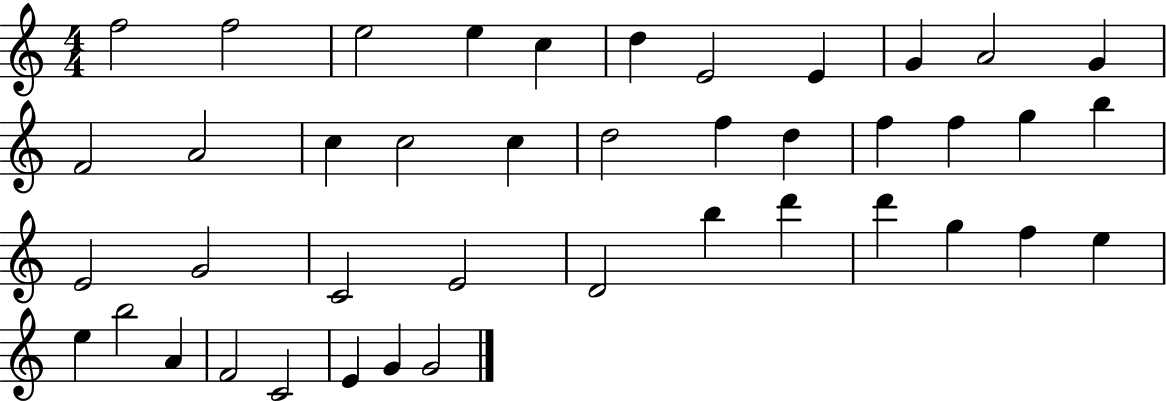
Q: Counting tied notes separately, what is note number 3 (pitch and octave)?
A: E5